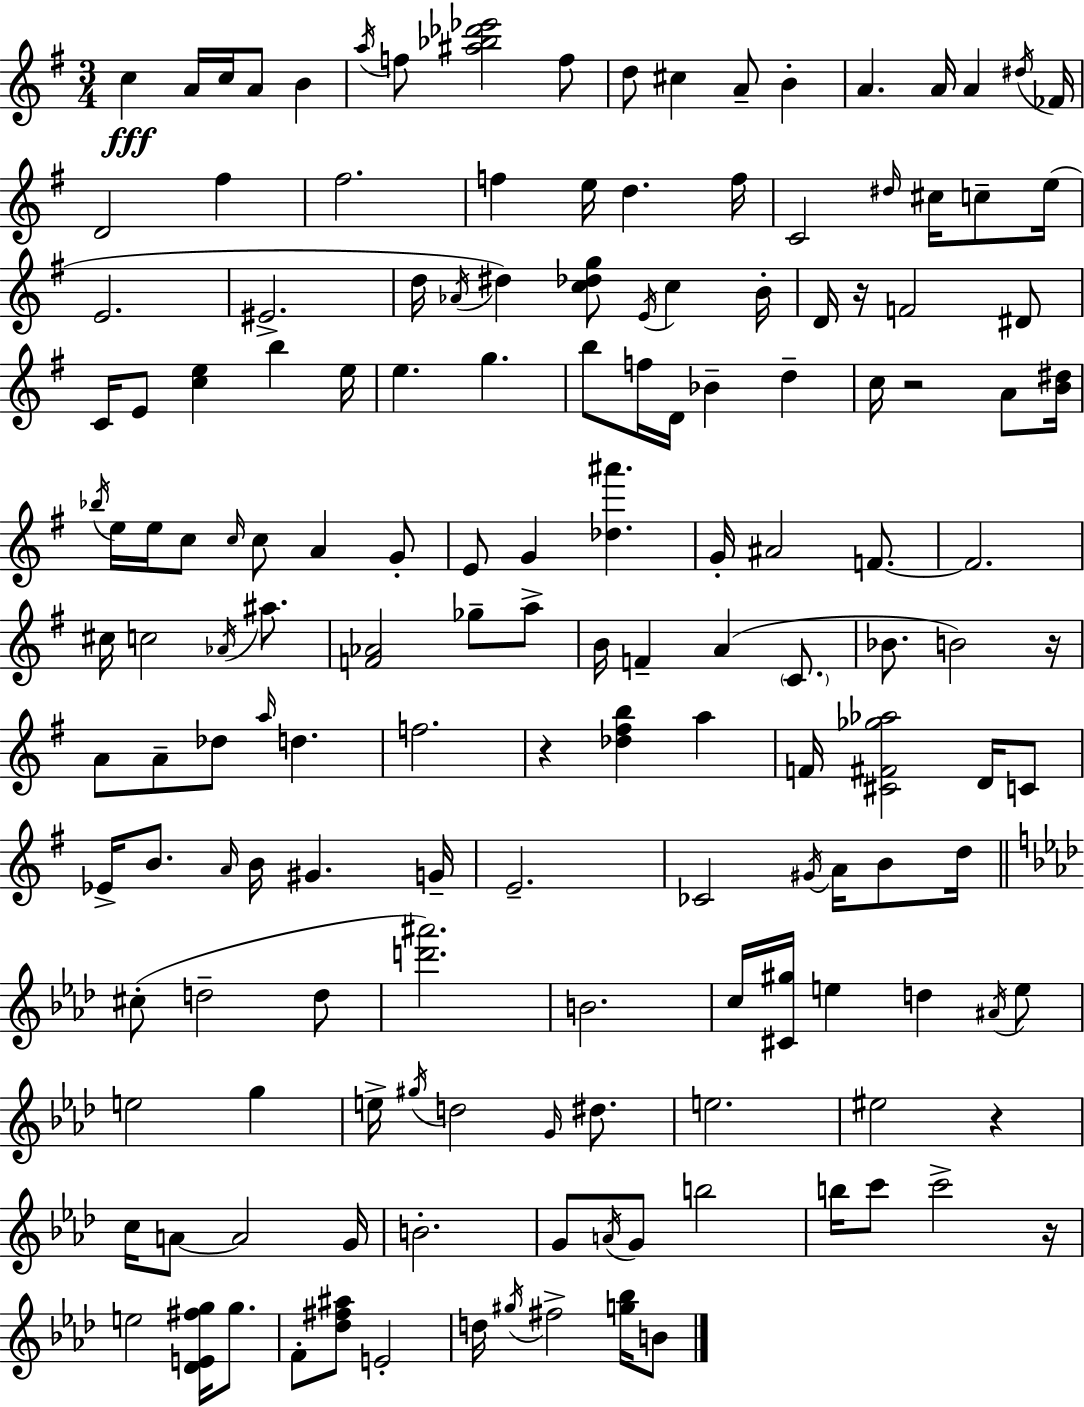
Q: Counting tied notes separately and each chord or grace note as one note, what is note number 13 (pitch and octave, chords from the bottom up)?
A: B4